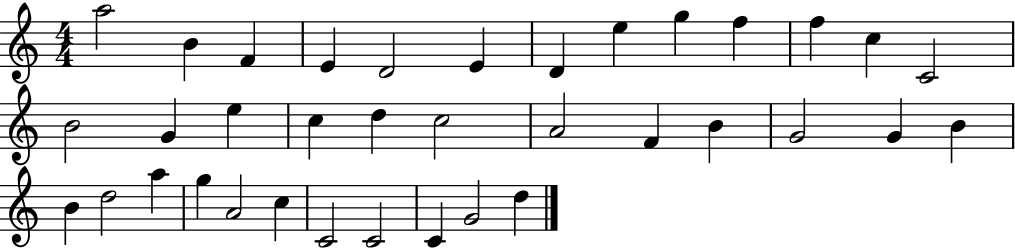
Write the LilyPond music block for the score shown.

{
  \clef treble
  \numericTimeSignature
  \time 4/4
  \key c \major
  a''2 b'4 f'4 | e'4 d'2 e'4 | d'4 e''4 g''4 f''4 | f''4 c''4 c'2 | \break b'2 g'4 e''4 | c''4 d''4 c''2 | a'2 f'4 b'4 | g'2 g'4 b'4 | \break b'4 d''2 a''4 | g''4 a'2 c''4 | c'2 c'2 | c'4 g'2 d''4 | \break \bar "|."
}